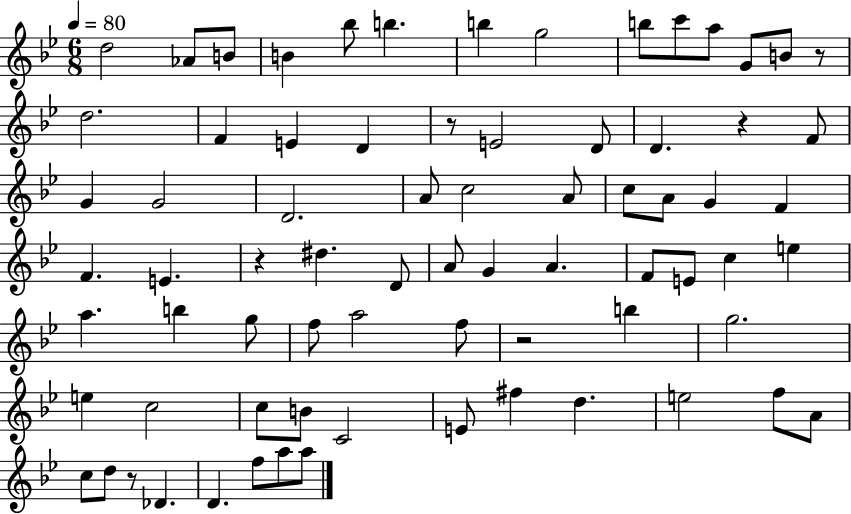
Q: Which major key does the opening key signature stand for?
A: Bb major